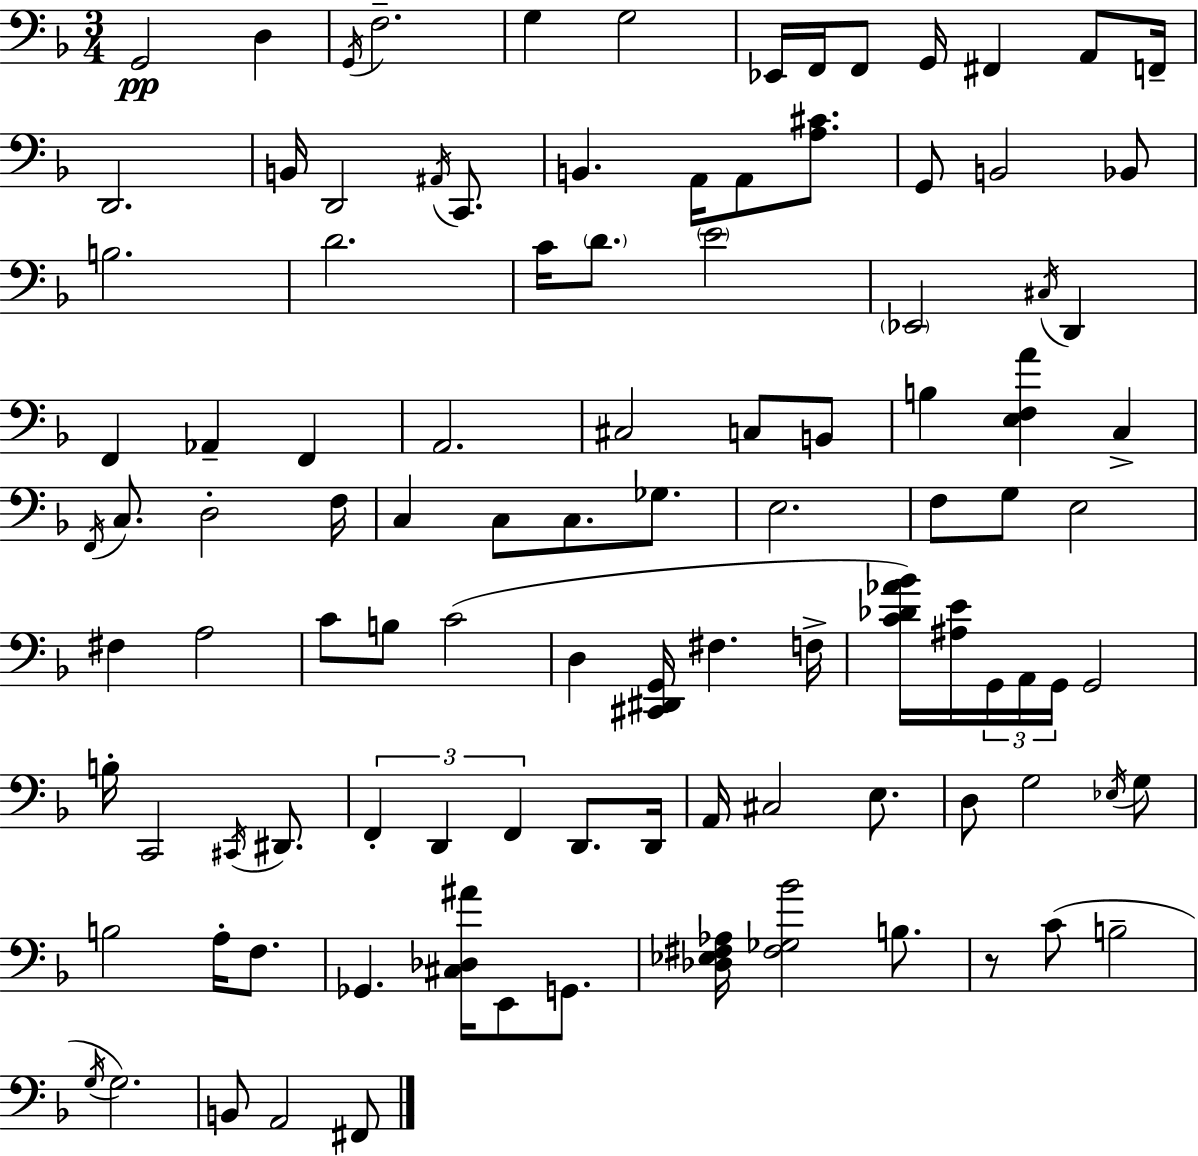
G2/h D3/q {G2/s} F3/h. G3/q G3/h Eb2/s F2/s F2/e G2/s F#2/q A2/e F2/s D2/h. B2/s D2/h {A#2/s} C2/e. B2/q. A2/s A2/e [A3,C#4]/e. G2/e B2/h Bb2/e B3/h. D4/h. C4/s D4/e. E4/h Eb2/h {C#3/s} D2/q F2/q Ab2/q F2/q A2/h. C#3/h C3/e B2/e B3/q [E3,F3,A4]/q C3/q {F2/s} C3/e. D3/h F3/s C3/q C3/e C3/e. Gb3/e. E3/h. F3/e G3/e E3/h F#3/q A3/h C4/e B3/e C4/h D3/q [C#2,D#2,G2]/s F#3/q. F3/s [C4,Db4,Ab4,Bb4]/s [A#3,E4]/s 3(G2/s A2/s G2/s) G2/h B3/s C2/h {C#2/s} D#2/e. 3(F2/q D2/q F2/q) D2/e. D2/s A2/s C#3/h E3/e. D3/e G3/h {Eb3/s} G3/e B3/h A3/s F3/e. Gb2/q. [C#3,Db3,A#4]/s E2/e G2/e. [Db3,Eb3,F#3,Ab3]/s [F#3,Gb3,Bb4]/h B3/e. R/e C4/e B3/h {G3/s} G3/h. B2/e A2/h F#2/e